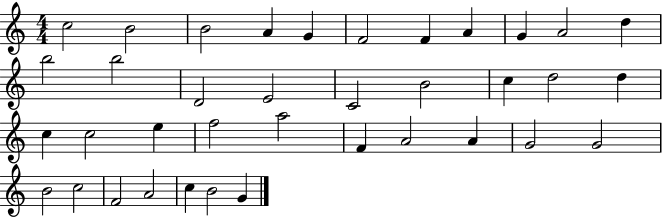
{
  \clef treble
  \numericTimeSignature
  \time 4/4
  \key c \major
  c''2 b'2 | b'2 a'4 g'4 | f'2 f'4 a'4 | g'4 a'2 d''4 | \break b''2 b''2 | d'2 e'2 | c'2 b'2 | c''4 d''2 d''4 | \break c''4 c''2 e''4 | f''2 a''2 | f'4 a'2 a'4 | g'2 g'2 | \break b'2 c''2 | f'2 a'2 | c''4 b'2 g'4 | \bar "|."
}